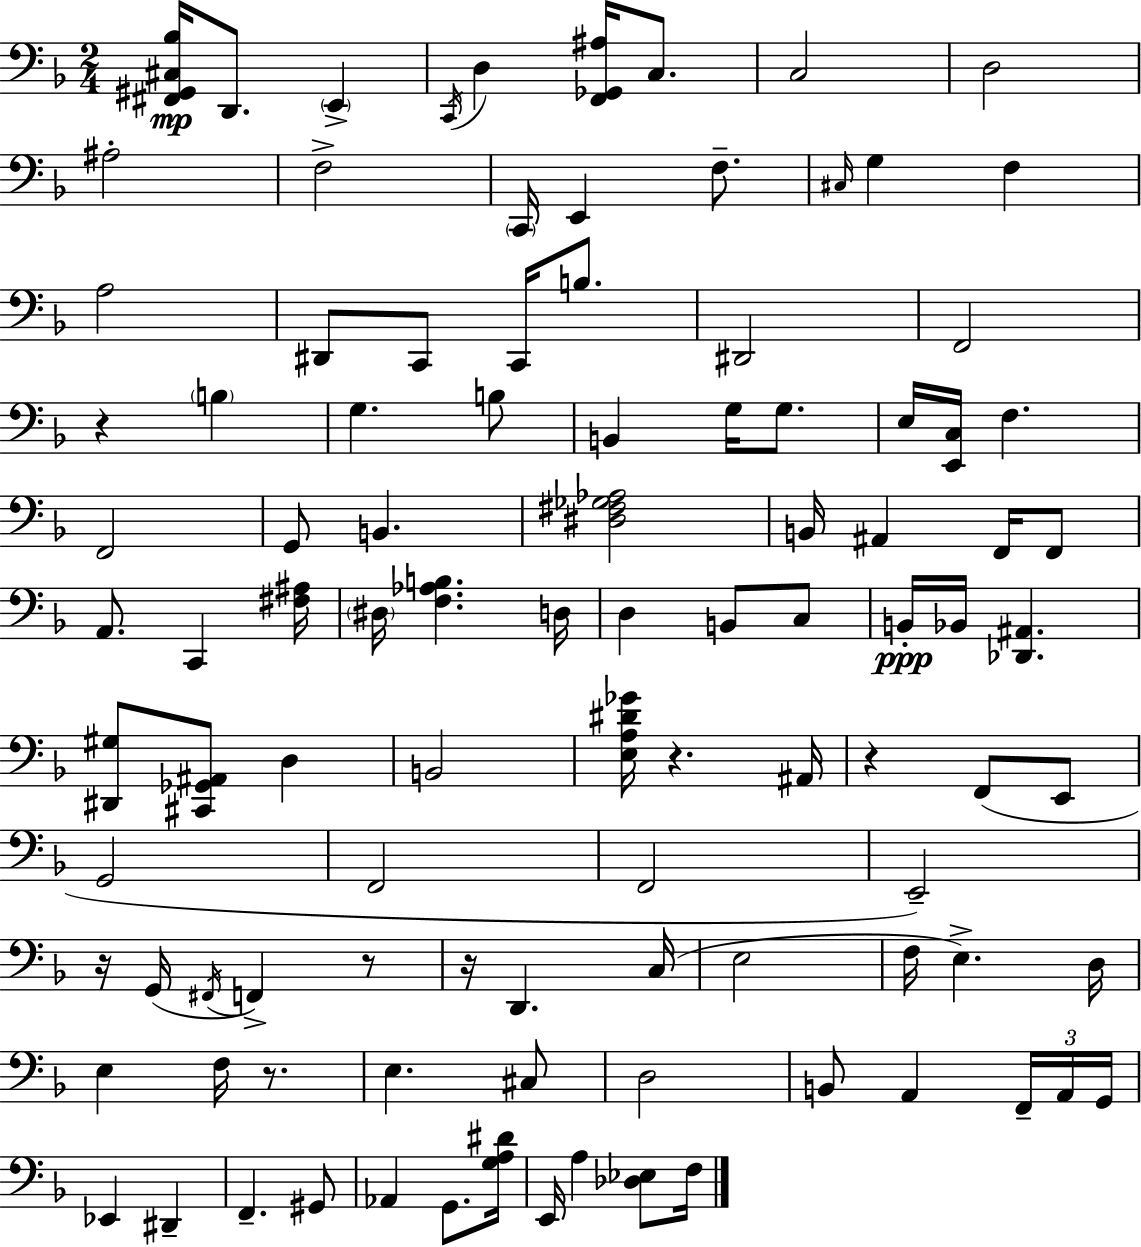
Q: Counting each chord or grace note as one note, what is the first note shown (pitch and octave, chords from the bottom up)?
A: [F#2,G#2,C#3,Bb3]